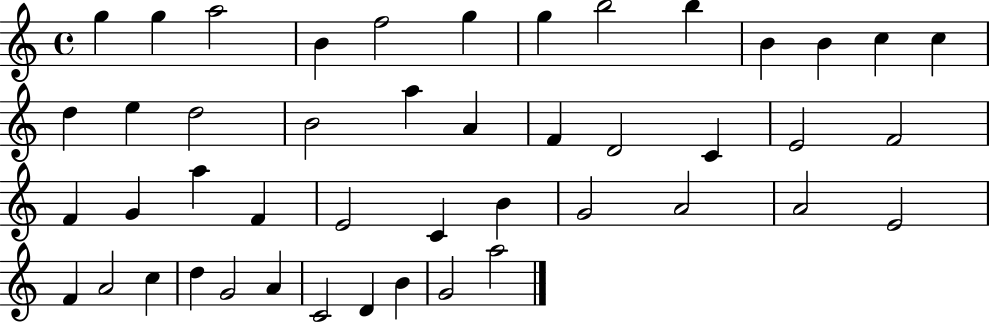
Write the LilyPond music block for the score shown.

{
  \clef treble
  \time 4/4
  \defaultTimeSignature
  \key c \major
  g''4 g''4 a''2 | b'4 f''2 g''4 | g''4 b''2 b''4 | b'4 b'4 c''4 c''4 | \break d''4 e''4 d''2 | b'2 a''4 a'4 | f'4 d'2 c'4 | e'2 f'2 | \break f'4 g'4 a''4 f'4 | e'2 c'4 b'4 | g'2 a'2 | a'2 e'2 | \break f'4 a'2 c''4 | d''4 g'2 a'4 | c'2 d'4 b'4 | g'2 a''2 | \break \bar "|."
}